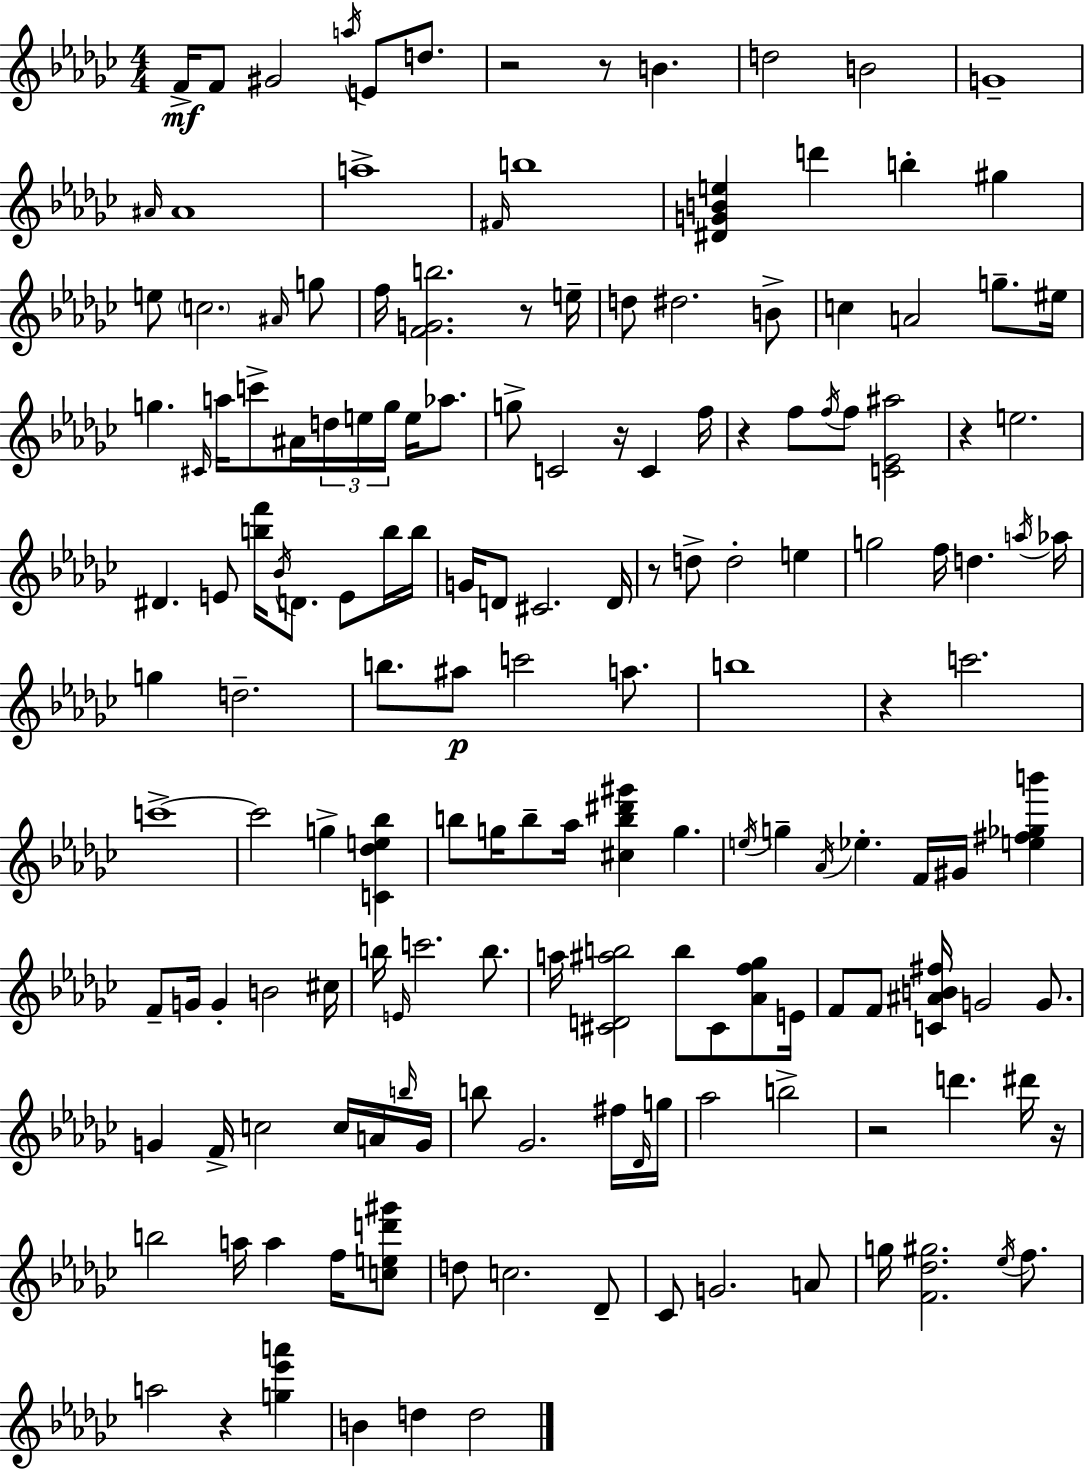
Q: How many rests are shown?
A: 11